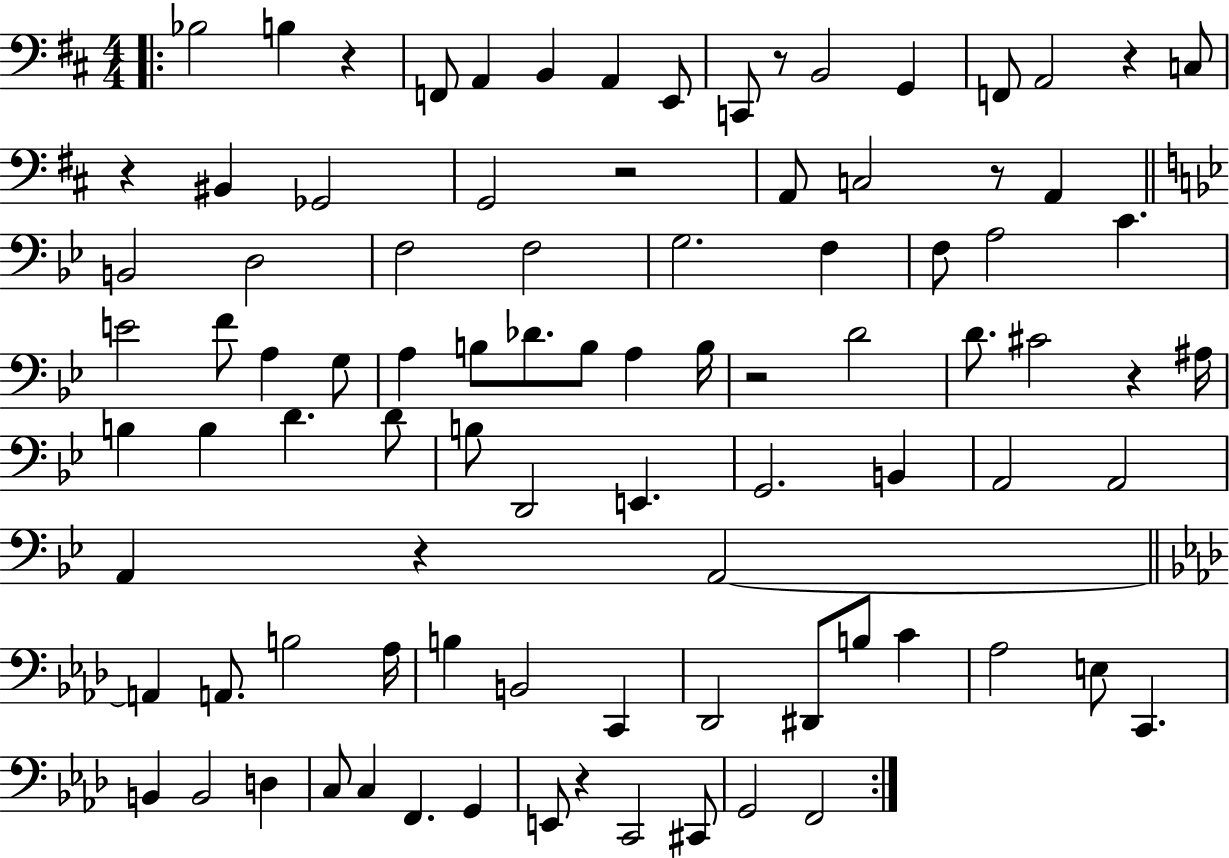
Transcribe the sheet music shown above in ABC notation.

X:1
T:
M:4/4
L:1/8
K:D clef=bass
|: _B,4 =B,2 z2 | =F,, A,,2 B,,2 A,,2 E,, | =C,, z B,,4 G,,2 | =F,, A,,4 z2 =C, |
z2 ^B,,2 _G,,4 | G,,4 z4 | A,, =C,4 z A,,2 ||
K:Bb clef=bass
=B,,4 D,4 | F,4 F,4 | G,6 F,2 | F, A,4 C3 |
=E4 F A,2 G, | A,2 =B, _D3/2 =B, A,2 =B,/2 | z4 D4 | D3/2 ^C4 z2 ^A,/2 |
=B,2 =B,2 D3 D | =B, D,,4 =E,,3 | G,,6 =B,,2 | A,,4 A,,4 |
A,,2 z2 A,,4- ||
K:Ab clef=bass
=A,,2 =A,,3/2 =B,4 _A,/2 | =B,2 =B,,4 C,,2 | D,,4 ^D,, =B, C2 | A,4 =E, C,,3 |
=B,,2 =B,,4 =D,2 | C, C,2 F,,3 G,,2 | =E,, z2 C,,4 ^C,, | G,,4 F,,4 :|